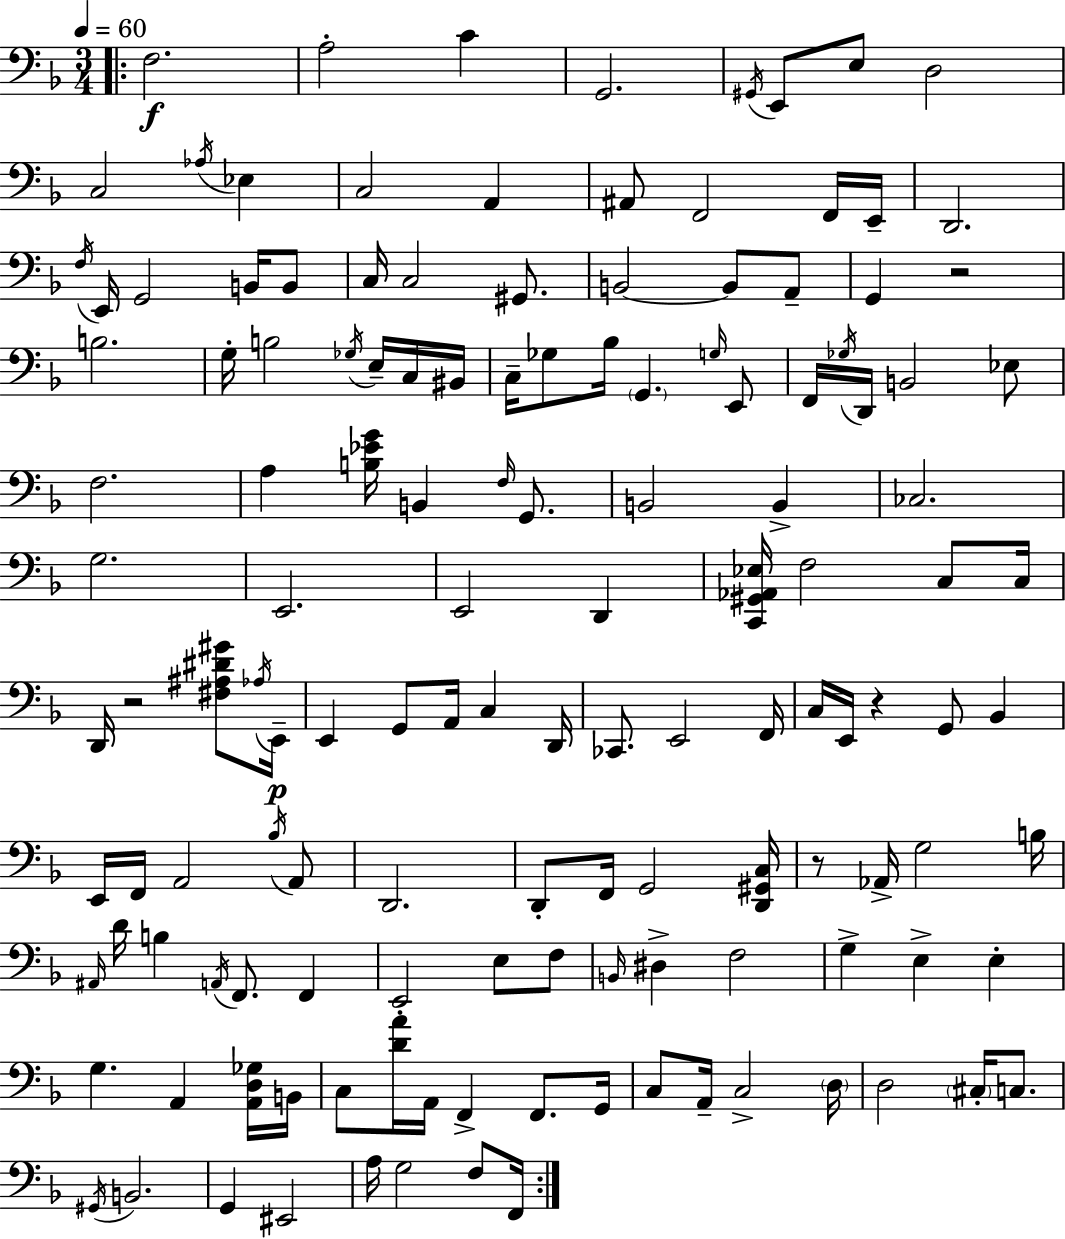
{
  \clef bass
  \numericTimeSignature
  \time 3/4
  \key d \minor
  \tempo 4 = 60
  \repeat volta 2 { \bar ".|:" f2.\f | a2-. c'4 | g,2. | \acciaccatura { gis,16 } e,8 e8 d2 | \break c2 \acciaccatura { aes16 } ees4 | c2 a,4 | ais,8 f,2 f,16 e,16-- | d,2. | \break \acciaccatura { f16 } e,16 g,2 b,16 b,8 | c16 c2 gis,8. | b,2~ b,8 a,8-- | g,4 r2 | \break b2. | g16-. b2 \acciaccatura { ges16 } e16-- c16 bis,16 | c16-- ges8 bes16 \parenthesize g,4. \grace { g16 } e,8 | f,16 \acciaccatura { ges16 } d,16 b,2 ees8 | \break f2. | a4 <b ees' g'>16 b,4 \grace { f16 } g,8. | b,2 b,4-> | ces2. | \break g2. | e,2. | e,2 d,4 | <c, gis, aes, ees>16 f2 c8 c16 | \break d,16 r2 <fis ais dis' gis'>8 \acciaccatura { aes16 }\p e,16-- | e,4 g,8 a,16 c4 d,16 | ces,8. e,2 f,16 | c16 e,16 r4 g,8 bes,4 | \break e,16 f,16 a,2 \acciaccatura { bes16 } a,8 | d,2. | d,8-. f,16 g,2 <d, gis, c>16 | r8 aes,16-> g2 b16 | \break \grace { ais,16 } d'16 b4 \acciaccatura { a,16 } f,8. f,4 | e,2-. e8 f8 | \grace { b,16 } dis4-> f2 | g4-> e4-> e4-. | \break g4. a,4 <a, d ges>16 b,16 | c8 <d' a'>16 a,16 f,4-> f,8. g,16 | c8 a,16-- c2-> \parenthesize d16 | d2 \parenthesize cis16-. c8. | \break \acciaccatura { gis,16 } b,2. | g,4 eis,2 | a16 g2 f8 f,16 | }
}